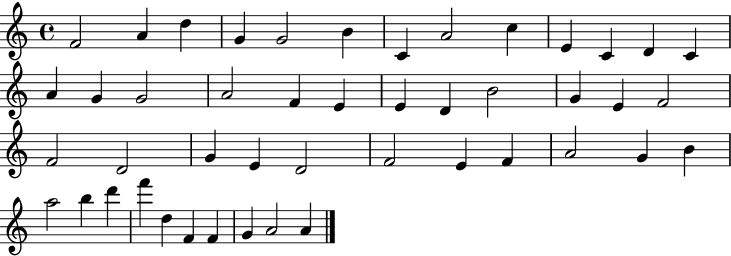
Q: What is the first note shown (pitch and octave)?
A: F4